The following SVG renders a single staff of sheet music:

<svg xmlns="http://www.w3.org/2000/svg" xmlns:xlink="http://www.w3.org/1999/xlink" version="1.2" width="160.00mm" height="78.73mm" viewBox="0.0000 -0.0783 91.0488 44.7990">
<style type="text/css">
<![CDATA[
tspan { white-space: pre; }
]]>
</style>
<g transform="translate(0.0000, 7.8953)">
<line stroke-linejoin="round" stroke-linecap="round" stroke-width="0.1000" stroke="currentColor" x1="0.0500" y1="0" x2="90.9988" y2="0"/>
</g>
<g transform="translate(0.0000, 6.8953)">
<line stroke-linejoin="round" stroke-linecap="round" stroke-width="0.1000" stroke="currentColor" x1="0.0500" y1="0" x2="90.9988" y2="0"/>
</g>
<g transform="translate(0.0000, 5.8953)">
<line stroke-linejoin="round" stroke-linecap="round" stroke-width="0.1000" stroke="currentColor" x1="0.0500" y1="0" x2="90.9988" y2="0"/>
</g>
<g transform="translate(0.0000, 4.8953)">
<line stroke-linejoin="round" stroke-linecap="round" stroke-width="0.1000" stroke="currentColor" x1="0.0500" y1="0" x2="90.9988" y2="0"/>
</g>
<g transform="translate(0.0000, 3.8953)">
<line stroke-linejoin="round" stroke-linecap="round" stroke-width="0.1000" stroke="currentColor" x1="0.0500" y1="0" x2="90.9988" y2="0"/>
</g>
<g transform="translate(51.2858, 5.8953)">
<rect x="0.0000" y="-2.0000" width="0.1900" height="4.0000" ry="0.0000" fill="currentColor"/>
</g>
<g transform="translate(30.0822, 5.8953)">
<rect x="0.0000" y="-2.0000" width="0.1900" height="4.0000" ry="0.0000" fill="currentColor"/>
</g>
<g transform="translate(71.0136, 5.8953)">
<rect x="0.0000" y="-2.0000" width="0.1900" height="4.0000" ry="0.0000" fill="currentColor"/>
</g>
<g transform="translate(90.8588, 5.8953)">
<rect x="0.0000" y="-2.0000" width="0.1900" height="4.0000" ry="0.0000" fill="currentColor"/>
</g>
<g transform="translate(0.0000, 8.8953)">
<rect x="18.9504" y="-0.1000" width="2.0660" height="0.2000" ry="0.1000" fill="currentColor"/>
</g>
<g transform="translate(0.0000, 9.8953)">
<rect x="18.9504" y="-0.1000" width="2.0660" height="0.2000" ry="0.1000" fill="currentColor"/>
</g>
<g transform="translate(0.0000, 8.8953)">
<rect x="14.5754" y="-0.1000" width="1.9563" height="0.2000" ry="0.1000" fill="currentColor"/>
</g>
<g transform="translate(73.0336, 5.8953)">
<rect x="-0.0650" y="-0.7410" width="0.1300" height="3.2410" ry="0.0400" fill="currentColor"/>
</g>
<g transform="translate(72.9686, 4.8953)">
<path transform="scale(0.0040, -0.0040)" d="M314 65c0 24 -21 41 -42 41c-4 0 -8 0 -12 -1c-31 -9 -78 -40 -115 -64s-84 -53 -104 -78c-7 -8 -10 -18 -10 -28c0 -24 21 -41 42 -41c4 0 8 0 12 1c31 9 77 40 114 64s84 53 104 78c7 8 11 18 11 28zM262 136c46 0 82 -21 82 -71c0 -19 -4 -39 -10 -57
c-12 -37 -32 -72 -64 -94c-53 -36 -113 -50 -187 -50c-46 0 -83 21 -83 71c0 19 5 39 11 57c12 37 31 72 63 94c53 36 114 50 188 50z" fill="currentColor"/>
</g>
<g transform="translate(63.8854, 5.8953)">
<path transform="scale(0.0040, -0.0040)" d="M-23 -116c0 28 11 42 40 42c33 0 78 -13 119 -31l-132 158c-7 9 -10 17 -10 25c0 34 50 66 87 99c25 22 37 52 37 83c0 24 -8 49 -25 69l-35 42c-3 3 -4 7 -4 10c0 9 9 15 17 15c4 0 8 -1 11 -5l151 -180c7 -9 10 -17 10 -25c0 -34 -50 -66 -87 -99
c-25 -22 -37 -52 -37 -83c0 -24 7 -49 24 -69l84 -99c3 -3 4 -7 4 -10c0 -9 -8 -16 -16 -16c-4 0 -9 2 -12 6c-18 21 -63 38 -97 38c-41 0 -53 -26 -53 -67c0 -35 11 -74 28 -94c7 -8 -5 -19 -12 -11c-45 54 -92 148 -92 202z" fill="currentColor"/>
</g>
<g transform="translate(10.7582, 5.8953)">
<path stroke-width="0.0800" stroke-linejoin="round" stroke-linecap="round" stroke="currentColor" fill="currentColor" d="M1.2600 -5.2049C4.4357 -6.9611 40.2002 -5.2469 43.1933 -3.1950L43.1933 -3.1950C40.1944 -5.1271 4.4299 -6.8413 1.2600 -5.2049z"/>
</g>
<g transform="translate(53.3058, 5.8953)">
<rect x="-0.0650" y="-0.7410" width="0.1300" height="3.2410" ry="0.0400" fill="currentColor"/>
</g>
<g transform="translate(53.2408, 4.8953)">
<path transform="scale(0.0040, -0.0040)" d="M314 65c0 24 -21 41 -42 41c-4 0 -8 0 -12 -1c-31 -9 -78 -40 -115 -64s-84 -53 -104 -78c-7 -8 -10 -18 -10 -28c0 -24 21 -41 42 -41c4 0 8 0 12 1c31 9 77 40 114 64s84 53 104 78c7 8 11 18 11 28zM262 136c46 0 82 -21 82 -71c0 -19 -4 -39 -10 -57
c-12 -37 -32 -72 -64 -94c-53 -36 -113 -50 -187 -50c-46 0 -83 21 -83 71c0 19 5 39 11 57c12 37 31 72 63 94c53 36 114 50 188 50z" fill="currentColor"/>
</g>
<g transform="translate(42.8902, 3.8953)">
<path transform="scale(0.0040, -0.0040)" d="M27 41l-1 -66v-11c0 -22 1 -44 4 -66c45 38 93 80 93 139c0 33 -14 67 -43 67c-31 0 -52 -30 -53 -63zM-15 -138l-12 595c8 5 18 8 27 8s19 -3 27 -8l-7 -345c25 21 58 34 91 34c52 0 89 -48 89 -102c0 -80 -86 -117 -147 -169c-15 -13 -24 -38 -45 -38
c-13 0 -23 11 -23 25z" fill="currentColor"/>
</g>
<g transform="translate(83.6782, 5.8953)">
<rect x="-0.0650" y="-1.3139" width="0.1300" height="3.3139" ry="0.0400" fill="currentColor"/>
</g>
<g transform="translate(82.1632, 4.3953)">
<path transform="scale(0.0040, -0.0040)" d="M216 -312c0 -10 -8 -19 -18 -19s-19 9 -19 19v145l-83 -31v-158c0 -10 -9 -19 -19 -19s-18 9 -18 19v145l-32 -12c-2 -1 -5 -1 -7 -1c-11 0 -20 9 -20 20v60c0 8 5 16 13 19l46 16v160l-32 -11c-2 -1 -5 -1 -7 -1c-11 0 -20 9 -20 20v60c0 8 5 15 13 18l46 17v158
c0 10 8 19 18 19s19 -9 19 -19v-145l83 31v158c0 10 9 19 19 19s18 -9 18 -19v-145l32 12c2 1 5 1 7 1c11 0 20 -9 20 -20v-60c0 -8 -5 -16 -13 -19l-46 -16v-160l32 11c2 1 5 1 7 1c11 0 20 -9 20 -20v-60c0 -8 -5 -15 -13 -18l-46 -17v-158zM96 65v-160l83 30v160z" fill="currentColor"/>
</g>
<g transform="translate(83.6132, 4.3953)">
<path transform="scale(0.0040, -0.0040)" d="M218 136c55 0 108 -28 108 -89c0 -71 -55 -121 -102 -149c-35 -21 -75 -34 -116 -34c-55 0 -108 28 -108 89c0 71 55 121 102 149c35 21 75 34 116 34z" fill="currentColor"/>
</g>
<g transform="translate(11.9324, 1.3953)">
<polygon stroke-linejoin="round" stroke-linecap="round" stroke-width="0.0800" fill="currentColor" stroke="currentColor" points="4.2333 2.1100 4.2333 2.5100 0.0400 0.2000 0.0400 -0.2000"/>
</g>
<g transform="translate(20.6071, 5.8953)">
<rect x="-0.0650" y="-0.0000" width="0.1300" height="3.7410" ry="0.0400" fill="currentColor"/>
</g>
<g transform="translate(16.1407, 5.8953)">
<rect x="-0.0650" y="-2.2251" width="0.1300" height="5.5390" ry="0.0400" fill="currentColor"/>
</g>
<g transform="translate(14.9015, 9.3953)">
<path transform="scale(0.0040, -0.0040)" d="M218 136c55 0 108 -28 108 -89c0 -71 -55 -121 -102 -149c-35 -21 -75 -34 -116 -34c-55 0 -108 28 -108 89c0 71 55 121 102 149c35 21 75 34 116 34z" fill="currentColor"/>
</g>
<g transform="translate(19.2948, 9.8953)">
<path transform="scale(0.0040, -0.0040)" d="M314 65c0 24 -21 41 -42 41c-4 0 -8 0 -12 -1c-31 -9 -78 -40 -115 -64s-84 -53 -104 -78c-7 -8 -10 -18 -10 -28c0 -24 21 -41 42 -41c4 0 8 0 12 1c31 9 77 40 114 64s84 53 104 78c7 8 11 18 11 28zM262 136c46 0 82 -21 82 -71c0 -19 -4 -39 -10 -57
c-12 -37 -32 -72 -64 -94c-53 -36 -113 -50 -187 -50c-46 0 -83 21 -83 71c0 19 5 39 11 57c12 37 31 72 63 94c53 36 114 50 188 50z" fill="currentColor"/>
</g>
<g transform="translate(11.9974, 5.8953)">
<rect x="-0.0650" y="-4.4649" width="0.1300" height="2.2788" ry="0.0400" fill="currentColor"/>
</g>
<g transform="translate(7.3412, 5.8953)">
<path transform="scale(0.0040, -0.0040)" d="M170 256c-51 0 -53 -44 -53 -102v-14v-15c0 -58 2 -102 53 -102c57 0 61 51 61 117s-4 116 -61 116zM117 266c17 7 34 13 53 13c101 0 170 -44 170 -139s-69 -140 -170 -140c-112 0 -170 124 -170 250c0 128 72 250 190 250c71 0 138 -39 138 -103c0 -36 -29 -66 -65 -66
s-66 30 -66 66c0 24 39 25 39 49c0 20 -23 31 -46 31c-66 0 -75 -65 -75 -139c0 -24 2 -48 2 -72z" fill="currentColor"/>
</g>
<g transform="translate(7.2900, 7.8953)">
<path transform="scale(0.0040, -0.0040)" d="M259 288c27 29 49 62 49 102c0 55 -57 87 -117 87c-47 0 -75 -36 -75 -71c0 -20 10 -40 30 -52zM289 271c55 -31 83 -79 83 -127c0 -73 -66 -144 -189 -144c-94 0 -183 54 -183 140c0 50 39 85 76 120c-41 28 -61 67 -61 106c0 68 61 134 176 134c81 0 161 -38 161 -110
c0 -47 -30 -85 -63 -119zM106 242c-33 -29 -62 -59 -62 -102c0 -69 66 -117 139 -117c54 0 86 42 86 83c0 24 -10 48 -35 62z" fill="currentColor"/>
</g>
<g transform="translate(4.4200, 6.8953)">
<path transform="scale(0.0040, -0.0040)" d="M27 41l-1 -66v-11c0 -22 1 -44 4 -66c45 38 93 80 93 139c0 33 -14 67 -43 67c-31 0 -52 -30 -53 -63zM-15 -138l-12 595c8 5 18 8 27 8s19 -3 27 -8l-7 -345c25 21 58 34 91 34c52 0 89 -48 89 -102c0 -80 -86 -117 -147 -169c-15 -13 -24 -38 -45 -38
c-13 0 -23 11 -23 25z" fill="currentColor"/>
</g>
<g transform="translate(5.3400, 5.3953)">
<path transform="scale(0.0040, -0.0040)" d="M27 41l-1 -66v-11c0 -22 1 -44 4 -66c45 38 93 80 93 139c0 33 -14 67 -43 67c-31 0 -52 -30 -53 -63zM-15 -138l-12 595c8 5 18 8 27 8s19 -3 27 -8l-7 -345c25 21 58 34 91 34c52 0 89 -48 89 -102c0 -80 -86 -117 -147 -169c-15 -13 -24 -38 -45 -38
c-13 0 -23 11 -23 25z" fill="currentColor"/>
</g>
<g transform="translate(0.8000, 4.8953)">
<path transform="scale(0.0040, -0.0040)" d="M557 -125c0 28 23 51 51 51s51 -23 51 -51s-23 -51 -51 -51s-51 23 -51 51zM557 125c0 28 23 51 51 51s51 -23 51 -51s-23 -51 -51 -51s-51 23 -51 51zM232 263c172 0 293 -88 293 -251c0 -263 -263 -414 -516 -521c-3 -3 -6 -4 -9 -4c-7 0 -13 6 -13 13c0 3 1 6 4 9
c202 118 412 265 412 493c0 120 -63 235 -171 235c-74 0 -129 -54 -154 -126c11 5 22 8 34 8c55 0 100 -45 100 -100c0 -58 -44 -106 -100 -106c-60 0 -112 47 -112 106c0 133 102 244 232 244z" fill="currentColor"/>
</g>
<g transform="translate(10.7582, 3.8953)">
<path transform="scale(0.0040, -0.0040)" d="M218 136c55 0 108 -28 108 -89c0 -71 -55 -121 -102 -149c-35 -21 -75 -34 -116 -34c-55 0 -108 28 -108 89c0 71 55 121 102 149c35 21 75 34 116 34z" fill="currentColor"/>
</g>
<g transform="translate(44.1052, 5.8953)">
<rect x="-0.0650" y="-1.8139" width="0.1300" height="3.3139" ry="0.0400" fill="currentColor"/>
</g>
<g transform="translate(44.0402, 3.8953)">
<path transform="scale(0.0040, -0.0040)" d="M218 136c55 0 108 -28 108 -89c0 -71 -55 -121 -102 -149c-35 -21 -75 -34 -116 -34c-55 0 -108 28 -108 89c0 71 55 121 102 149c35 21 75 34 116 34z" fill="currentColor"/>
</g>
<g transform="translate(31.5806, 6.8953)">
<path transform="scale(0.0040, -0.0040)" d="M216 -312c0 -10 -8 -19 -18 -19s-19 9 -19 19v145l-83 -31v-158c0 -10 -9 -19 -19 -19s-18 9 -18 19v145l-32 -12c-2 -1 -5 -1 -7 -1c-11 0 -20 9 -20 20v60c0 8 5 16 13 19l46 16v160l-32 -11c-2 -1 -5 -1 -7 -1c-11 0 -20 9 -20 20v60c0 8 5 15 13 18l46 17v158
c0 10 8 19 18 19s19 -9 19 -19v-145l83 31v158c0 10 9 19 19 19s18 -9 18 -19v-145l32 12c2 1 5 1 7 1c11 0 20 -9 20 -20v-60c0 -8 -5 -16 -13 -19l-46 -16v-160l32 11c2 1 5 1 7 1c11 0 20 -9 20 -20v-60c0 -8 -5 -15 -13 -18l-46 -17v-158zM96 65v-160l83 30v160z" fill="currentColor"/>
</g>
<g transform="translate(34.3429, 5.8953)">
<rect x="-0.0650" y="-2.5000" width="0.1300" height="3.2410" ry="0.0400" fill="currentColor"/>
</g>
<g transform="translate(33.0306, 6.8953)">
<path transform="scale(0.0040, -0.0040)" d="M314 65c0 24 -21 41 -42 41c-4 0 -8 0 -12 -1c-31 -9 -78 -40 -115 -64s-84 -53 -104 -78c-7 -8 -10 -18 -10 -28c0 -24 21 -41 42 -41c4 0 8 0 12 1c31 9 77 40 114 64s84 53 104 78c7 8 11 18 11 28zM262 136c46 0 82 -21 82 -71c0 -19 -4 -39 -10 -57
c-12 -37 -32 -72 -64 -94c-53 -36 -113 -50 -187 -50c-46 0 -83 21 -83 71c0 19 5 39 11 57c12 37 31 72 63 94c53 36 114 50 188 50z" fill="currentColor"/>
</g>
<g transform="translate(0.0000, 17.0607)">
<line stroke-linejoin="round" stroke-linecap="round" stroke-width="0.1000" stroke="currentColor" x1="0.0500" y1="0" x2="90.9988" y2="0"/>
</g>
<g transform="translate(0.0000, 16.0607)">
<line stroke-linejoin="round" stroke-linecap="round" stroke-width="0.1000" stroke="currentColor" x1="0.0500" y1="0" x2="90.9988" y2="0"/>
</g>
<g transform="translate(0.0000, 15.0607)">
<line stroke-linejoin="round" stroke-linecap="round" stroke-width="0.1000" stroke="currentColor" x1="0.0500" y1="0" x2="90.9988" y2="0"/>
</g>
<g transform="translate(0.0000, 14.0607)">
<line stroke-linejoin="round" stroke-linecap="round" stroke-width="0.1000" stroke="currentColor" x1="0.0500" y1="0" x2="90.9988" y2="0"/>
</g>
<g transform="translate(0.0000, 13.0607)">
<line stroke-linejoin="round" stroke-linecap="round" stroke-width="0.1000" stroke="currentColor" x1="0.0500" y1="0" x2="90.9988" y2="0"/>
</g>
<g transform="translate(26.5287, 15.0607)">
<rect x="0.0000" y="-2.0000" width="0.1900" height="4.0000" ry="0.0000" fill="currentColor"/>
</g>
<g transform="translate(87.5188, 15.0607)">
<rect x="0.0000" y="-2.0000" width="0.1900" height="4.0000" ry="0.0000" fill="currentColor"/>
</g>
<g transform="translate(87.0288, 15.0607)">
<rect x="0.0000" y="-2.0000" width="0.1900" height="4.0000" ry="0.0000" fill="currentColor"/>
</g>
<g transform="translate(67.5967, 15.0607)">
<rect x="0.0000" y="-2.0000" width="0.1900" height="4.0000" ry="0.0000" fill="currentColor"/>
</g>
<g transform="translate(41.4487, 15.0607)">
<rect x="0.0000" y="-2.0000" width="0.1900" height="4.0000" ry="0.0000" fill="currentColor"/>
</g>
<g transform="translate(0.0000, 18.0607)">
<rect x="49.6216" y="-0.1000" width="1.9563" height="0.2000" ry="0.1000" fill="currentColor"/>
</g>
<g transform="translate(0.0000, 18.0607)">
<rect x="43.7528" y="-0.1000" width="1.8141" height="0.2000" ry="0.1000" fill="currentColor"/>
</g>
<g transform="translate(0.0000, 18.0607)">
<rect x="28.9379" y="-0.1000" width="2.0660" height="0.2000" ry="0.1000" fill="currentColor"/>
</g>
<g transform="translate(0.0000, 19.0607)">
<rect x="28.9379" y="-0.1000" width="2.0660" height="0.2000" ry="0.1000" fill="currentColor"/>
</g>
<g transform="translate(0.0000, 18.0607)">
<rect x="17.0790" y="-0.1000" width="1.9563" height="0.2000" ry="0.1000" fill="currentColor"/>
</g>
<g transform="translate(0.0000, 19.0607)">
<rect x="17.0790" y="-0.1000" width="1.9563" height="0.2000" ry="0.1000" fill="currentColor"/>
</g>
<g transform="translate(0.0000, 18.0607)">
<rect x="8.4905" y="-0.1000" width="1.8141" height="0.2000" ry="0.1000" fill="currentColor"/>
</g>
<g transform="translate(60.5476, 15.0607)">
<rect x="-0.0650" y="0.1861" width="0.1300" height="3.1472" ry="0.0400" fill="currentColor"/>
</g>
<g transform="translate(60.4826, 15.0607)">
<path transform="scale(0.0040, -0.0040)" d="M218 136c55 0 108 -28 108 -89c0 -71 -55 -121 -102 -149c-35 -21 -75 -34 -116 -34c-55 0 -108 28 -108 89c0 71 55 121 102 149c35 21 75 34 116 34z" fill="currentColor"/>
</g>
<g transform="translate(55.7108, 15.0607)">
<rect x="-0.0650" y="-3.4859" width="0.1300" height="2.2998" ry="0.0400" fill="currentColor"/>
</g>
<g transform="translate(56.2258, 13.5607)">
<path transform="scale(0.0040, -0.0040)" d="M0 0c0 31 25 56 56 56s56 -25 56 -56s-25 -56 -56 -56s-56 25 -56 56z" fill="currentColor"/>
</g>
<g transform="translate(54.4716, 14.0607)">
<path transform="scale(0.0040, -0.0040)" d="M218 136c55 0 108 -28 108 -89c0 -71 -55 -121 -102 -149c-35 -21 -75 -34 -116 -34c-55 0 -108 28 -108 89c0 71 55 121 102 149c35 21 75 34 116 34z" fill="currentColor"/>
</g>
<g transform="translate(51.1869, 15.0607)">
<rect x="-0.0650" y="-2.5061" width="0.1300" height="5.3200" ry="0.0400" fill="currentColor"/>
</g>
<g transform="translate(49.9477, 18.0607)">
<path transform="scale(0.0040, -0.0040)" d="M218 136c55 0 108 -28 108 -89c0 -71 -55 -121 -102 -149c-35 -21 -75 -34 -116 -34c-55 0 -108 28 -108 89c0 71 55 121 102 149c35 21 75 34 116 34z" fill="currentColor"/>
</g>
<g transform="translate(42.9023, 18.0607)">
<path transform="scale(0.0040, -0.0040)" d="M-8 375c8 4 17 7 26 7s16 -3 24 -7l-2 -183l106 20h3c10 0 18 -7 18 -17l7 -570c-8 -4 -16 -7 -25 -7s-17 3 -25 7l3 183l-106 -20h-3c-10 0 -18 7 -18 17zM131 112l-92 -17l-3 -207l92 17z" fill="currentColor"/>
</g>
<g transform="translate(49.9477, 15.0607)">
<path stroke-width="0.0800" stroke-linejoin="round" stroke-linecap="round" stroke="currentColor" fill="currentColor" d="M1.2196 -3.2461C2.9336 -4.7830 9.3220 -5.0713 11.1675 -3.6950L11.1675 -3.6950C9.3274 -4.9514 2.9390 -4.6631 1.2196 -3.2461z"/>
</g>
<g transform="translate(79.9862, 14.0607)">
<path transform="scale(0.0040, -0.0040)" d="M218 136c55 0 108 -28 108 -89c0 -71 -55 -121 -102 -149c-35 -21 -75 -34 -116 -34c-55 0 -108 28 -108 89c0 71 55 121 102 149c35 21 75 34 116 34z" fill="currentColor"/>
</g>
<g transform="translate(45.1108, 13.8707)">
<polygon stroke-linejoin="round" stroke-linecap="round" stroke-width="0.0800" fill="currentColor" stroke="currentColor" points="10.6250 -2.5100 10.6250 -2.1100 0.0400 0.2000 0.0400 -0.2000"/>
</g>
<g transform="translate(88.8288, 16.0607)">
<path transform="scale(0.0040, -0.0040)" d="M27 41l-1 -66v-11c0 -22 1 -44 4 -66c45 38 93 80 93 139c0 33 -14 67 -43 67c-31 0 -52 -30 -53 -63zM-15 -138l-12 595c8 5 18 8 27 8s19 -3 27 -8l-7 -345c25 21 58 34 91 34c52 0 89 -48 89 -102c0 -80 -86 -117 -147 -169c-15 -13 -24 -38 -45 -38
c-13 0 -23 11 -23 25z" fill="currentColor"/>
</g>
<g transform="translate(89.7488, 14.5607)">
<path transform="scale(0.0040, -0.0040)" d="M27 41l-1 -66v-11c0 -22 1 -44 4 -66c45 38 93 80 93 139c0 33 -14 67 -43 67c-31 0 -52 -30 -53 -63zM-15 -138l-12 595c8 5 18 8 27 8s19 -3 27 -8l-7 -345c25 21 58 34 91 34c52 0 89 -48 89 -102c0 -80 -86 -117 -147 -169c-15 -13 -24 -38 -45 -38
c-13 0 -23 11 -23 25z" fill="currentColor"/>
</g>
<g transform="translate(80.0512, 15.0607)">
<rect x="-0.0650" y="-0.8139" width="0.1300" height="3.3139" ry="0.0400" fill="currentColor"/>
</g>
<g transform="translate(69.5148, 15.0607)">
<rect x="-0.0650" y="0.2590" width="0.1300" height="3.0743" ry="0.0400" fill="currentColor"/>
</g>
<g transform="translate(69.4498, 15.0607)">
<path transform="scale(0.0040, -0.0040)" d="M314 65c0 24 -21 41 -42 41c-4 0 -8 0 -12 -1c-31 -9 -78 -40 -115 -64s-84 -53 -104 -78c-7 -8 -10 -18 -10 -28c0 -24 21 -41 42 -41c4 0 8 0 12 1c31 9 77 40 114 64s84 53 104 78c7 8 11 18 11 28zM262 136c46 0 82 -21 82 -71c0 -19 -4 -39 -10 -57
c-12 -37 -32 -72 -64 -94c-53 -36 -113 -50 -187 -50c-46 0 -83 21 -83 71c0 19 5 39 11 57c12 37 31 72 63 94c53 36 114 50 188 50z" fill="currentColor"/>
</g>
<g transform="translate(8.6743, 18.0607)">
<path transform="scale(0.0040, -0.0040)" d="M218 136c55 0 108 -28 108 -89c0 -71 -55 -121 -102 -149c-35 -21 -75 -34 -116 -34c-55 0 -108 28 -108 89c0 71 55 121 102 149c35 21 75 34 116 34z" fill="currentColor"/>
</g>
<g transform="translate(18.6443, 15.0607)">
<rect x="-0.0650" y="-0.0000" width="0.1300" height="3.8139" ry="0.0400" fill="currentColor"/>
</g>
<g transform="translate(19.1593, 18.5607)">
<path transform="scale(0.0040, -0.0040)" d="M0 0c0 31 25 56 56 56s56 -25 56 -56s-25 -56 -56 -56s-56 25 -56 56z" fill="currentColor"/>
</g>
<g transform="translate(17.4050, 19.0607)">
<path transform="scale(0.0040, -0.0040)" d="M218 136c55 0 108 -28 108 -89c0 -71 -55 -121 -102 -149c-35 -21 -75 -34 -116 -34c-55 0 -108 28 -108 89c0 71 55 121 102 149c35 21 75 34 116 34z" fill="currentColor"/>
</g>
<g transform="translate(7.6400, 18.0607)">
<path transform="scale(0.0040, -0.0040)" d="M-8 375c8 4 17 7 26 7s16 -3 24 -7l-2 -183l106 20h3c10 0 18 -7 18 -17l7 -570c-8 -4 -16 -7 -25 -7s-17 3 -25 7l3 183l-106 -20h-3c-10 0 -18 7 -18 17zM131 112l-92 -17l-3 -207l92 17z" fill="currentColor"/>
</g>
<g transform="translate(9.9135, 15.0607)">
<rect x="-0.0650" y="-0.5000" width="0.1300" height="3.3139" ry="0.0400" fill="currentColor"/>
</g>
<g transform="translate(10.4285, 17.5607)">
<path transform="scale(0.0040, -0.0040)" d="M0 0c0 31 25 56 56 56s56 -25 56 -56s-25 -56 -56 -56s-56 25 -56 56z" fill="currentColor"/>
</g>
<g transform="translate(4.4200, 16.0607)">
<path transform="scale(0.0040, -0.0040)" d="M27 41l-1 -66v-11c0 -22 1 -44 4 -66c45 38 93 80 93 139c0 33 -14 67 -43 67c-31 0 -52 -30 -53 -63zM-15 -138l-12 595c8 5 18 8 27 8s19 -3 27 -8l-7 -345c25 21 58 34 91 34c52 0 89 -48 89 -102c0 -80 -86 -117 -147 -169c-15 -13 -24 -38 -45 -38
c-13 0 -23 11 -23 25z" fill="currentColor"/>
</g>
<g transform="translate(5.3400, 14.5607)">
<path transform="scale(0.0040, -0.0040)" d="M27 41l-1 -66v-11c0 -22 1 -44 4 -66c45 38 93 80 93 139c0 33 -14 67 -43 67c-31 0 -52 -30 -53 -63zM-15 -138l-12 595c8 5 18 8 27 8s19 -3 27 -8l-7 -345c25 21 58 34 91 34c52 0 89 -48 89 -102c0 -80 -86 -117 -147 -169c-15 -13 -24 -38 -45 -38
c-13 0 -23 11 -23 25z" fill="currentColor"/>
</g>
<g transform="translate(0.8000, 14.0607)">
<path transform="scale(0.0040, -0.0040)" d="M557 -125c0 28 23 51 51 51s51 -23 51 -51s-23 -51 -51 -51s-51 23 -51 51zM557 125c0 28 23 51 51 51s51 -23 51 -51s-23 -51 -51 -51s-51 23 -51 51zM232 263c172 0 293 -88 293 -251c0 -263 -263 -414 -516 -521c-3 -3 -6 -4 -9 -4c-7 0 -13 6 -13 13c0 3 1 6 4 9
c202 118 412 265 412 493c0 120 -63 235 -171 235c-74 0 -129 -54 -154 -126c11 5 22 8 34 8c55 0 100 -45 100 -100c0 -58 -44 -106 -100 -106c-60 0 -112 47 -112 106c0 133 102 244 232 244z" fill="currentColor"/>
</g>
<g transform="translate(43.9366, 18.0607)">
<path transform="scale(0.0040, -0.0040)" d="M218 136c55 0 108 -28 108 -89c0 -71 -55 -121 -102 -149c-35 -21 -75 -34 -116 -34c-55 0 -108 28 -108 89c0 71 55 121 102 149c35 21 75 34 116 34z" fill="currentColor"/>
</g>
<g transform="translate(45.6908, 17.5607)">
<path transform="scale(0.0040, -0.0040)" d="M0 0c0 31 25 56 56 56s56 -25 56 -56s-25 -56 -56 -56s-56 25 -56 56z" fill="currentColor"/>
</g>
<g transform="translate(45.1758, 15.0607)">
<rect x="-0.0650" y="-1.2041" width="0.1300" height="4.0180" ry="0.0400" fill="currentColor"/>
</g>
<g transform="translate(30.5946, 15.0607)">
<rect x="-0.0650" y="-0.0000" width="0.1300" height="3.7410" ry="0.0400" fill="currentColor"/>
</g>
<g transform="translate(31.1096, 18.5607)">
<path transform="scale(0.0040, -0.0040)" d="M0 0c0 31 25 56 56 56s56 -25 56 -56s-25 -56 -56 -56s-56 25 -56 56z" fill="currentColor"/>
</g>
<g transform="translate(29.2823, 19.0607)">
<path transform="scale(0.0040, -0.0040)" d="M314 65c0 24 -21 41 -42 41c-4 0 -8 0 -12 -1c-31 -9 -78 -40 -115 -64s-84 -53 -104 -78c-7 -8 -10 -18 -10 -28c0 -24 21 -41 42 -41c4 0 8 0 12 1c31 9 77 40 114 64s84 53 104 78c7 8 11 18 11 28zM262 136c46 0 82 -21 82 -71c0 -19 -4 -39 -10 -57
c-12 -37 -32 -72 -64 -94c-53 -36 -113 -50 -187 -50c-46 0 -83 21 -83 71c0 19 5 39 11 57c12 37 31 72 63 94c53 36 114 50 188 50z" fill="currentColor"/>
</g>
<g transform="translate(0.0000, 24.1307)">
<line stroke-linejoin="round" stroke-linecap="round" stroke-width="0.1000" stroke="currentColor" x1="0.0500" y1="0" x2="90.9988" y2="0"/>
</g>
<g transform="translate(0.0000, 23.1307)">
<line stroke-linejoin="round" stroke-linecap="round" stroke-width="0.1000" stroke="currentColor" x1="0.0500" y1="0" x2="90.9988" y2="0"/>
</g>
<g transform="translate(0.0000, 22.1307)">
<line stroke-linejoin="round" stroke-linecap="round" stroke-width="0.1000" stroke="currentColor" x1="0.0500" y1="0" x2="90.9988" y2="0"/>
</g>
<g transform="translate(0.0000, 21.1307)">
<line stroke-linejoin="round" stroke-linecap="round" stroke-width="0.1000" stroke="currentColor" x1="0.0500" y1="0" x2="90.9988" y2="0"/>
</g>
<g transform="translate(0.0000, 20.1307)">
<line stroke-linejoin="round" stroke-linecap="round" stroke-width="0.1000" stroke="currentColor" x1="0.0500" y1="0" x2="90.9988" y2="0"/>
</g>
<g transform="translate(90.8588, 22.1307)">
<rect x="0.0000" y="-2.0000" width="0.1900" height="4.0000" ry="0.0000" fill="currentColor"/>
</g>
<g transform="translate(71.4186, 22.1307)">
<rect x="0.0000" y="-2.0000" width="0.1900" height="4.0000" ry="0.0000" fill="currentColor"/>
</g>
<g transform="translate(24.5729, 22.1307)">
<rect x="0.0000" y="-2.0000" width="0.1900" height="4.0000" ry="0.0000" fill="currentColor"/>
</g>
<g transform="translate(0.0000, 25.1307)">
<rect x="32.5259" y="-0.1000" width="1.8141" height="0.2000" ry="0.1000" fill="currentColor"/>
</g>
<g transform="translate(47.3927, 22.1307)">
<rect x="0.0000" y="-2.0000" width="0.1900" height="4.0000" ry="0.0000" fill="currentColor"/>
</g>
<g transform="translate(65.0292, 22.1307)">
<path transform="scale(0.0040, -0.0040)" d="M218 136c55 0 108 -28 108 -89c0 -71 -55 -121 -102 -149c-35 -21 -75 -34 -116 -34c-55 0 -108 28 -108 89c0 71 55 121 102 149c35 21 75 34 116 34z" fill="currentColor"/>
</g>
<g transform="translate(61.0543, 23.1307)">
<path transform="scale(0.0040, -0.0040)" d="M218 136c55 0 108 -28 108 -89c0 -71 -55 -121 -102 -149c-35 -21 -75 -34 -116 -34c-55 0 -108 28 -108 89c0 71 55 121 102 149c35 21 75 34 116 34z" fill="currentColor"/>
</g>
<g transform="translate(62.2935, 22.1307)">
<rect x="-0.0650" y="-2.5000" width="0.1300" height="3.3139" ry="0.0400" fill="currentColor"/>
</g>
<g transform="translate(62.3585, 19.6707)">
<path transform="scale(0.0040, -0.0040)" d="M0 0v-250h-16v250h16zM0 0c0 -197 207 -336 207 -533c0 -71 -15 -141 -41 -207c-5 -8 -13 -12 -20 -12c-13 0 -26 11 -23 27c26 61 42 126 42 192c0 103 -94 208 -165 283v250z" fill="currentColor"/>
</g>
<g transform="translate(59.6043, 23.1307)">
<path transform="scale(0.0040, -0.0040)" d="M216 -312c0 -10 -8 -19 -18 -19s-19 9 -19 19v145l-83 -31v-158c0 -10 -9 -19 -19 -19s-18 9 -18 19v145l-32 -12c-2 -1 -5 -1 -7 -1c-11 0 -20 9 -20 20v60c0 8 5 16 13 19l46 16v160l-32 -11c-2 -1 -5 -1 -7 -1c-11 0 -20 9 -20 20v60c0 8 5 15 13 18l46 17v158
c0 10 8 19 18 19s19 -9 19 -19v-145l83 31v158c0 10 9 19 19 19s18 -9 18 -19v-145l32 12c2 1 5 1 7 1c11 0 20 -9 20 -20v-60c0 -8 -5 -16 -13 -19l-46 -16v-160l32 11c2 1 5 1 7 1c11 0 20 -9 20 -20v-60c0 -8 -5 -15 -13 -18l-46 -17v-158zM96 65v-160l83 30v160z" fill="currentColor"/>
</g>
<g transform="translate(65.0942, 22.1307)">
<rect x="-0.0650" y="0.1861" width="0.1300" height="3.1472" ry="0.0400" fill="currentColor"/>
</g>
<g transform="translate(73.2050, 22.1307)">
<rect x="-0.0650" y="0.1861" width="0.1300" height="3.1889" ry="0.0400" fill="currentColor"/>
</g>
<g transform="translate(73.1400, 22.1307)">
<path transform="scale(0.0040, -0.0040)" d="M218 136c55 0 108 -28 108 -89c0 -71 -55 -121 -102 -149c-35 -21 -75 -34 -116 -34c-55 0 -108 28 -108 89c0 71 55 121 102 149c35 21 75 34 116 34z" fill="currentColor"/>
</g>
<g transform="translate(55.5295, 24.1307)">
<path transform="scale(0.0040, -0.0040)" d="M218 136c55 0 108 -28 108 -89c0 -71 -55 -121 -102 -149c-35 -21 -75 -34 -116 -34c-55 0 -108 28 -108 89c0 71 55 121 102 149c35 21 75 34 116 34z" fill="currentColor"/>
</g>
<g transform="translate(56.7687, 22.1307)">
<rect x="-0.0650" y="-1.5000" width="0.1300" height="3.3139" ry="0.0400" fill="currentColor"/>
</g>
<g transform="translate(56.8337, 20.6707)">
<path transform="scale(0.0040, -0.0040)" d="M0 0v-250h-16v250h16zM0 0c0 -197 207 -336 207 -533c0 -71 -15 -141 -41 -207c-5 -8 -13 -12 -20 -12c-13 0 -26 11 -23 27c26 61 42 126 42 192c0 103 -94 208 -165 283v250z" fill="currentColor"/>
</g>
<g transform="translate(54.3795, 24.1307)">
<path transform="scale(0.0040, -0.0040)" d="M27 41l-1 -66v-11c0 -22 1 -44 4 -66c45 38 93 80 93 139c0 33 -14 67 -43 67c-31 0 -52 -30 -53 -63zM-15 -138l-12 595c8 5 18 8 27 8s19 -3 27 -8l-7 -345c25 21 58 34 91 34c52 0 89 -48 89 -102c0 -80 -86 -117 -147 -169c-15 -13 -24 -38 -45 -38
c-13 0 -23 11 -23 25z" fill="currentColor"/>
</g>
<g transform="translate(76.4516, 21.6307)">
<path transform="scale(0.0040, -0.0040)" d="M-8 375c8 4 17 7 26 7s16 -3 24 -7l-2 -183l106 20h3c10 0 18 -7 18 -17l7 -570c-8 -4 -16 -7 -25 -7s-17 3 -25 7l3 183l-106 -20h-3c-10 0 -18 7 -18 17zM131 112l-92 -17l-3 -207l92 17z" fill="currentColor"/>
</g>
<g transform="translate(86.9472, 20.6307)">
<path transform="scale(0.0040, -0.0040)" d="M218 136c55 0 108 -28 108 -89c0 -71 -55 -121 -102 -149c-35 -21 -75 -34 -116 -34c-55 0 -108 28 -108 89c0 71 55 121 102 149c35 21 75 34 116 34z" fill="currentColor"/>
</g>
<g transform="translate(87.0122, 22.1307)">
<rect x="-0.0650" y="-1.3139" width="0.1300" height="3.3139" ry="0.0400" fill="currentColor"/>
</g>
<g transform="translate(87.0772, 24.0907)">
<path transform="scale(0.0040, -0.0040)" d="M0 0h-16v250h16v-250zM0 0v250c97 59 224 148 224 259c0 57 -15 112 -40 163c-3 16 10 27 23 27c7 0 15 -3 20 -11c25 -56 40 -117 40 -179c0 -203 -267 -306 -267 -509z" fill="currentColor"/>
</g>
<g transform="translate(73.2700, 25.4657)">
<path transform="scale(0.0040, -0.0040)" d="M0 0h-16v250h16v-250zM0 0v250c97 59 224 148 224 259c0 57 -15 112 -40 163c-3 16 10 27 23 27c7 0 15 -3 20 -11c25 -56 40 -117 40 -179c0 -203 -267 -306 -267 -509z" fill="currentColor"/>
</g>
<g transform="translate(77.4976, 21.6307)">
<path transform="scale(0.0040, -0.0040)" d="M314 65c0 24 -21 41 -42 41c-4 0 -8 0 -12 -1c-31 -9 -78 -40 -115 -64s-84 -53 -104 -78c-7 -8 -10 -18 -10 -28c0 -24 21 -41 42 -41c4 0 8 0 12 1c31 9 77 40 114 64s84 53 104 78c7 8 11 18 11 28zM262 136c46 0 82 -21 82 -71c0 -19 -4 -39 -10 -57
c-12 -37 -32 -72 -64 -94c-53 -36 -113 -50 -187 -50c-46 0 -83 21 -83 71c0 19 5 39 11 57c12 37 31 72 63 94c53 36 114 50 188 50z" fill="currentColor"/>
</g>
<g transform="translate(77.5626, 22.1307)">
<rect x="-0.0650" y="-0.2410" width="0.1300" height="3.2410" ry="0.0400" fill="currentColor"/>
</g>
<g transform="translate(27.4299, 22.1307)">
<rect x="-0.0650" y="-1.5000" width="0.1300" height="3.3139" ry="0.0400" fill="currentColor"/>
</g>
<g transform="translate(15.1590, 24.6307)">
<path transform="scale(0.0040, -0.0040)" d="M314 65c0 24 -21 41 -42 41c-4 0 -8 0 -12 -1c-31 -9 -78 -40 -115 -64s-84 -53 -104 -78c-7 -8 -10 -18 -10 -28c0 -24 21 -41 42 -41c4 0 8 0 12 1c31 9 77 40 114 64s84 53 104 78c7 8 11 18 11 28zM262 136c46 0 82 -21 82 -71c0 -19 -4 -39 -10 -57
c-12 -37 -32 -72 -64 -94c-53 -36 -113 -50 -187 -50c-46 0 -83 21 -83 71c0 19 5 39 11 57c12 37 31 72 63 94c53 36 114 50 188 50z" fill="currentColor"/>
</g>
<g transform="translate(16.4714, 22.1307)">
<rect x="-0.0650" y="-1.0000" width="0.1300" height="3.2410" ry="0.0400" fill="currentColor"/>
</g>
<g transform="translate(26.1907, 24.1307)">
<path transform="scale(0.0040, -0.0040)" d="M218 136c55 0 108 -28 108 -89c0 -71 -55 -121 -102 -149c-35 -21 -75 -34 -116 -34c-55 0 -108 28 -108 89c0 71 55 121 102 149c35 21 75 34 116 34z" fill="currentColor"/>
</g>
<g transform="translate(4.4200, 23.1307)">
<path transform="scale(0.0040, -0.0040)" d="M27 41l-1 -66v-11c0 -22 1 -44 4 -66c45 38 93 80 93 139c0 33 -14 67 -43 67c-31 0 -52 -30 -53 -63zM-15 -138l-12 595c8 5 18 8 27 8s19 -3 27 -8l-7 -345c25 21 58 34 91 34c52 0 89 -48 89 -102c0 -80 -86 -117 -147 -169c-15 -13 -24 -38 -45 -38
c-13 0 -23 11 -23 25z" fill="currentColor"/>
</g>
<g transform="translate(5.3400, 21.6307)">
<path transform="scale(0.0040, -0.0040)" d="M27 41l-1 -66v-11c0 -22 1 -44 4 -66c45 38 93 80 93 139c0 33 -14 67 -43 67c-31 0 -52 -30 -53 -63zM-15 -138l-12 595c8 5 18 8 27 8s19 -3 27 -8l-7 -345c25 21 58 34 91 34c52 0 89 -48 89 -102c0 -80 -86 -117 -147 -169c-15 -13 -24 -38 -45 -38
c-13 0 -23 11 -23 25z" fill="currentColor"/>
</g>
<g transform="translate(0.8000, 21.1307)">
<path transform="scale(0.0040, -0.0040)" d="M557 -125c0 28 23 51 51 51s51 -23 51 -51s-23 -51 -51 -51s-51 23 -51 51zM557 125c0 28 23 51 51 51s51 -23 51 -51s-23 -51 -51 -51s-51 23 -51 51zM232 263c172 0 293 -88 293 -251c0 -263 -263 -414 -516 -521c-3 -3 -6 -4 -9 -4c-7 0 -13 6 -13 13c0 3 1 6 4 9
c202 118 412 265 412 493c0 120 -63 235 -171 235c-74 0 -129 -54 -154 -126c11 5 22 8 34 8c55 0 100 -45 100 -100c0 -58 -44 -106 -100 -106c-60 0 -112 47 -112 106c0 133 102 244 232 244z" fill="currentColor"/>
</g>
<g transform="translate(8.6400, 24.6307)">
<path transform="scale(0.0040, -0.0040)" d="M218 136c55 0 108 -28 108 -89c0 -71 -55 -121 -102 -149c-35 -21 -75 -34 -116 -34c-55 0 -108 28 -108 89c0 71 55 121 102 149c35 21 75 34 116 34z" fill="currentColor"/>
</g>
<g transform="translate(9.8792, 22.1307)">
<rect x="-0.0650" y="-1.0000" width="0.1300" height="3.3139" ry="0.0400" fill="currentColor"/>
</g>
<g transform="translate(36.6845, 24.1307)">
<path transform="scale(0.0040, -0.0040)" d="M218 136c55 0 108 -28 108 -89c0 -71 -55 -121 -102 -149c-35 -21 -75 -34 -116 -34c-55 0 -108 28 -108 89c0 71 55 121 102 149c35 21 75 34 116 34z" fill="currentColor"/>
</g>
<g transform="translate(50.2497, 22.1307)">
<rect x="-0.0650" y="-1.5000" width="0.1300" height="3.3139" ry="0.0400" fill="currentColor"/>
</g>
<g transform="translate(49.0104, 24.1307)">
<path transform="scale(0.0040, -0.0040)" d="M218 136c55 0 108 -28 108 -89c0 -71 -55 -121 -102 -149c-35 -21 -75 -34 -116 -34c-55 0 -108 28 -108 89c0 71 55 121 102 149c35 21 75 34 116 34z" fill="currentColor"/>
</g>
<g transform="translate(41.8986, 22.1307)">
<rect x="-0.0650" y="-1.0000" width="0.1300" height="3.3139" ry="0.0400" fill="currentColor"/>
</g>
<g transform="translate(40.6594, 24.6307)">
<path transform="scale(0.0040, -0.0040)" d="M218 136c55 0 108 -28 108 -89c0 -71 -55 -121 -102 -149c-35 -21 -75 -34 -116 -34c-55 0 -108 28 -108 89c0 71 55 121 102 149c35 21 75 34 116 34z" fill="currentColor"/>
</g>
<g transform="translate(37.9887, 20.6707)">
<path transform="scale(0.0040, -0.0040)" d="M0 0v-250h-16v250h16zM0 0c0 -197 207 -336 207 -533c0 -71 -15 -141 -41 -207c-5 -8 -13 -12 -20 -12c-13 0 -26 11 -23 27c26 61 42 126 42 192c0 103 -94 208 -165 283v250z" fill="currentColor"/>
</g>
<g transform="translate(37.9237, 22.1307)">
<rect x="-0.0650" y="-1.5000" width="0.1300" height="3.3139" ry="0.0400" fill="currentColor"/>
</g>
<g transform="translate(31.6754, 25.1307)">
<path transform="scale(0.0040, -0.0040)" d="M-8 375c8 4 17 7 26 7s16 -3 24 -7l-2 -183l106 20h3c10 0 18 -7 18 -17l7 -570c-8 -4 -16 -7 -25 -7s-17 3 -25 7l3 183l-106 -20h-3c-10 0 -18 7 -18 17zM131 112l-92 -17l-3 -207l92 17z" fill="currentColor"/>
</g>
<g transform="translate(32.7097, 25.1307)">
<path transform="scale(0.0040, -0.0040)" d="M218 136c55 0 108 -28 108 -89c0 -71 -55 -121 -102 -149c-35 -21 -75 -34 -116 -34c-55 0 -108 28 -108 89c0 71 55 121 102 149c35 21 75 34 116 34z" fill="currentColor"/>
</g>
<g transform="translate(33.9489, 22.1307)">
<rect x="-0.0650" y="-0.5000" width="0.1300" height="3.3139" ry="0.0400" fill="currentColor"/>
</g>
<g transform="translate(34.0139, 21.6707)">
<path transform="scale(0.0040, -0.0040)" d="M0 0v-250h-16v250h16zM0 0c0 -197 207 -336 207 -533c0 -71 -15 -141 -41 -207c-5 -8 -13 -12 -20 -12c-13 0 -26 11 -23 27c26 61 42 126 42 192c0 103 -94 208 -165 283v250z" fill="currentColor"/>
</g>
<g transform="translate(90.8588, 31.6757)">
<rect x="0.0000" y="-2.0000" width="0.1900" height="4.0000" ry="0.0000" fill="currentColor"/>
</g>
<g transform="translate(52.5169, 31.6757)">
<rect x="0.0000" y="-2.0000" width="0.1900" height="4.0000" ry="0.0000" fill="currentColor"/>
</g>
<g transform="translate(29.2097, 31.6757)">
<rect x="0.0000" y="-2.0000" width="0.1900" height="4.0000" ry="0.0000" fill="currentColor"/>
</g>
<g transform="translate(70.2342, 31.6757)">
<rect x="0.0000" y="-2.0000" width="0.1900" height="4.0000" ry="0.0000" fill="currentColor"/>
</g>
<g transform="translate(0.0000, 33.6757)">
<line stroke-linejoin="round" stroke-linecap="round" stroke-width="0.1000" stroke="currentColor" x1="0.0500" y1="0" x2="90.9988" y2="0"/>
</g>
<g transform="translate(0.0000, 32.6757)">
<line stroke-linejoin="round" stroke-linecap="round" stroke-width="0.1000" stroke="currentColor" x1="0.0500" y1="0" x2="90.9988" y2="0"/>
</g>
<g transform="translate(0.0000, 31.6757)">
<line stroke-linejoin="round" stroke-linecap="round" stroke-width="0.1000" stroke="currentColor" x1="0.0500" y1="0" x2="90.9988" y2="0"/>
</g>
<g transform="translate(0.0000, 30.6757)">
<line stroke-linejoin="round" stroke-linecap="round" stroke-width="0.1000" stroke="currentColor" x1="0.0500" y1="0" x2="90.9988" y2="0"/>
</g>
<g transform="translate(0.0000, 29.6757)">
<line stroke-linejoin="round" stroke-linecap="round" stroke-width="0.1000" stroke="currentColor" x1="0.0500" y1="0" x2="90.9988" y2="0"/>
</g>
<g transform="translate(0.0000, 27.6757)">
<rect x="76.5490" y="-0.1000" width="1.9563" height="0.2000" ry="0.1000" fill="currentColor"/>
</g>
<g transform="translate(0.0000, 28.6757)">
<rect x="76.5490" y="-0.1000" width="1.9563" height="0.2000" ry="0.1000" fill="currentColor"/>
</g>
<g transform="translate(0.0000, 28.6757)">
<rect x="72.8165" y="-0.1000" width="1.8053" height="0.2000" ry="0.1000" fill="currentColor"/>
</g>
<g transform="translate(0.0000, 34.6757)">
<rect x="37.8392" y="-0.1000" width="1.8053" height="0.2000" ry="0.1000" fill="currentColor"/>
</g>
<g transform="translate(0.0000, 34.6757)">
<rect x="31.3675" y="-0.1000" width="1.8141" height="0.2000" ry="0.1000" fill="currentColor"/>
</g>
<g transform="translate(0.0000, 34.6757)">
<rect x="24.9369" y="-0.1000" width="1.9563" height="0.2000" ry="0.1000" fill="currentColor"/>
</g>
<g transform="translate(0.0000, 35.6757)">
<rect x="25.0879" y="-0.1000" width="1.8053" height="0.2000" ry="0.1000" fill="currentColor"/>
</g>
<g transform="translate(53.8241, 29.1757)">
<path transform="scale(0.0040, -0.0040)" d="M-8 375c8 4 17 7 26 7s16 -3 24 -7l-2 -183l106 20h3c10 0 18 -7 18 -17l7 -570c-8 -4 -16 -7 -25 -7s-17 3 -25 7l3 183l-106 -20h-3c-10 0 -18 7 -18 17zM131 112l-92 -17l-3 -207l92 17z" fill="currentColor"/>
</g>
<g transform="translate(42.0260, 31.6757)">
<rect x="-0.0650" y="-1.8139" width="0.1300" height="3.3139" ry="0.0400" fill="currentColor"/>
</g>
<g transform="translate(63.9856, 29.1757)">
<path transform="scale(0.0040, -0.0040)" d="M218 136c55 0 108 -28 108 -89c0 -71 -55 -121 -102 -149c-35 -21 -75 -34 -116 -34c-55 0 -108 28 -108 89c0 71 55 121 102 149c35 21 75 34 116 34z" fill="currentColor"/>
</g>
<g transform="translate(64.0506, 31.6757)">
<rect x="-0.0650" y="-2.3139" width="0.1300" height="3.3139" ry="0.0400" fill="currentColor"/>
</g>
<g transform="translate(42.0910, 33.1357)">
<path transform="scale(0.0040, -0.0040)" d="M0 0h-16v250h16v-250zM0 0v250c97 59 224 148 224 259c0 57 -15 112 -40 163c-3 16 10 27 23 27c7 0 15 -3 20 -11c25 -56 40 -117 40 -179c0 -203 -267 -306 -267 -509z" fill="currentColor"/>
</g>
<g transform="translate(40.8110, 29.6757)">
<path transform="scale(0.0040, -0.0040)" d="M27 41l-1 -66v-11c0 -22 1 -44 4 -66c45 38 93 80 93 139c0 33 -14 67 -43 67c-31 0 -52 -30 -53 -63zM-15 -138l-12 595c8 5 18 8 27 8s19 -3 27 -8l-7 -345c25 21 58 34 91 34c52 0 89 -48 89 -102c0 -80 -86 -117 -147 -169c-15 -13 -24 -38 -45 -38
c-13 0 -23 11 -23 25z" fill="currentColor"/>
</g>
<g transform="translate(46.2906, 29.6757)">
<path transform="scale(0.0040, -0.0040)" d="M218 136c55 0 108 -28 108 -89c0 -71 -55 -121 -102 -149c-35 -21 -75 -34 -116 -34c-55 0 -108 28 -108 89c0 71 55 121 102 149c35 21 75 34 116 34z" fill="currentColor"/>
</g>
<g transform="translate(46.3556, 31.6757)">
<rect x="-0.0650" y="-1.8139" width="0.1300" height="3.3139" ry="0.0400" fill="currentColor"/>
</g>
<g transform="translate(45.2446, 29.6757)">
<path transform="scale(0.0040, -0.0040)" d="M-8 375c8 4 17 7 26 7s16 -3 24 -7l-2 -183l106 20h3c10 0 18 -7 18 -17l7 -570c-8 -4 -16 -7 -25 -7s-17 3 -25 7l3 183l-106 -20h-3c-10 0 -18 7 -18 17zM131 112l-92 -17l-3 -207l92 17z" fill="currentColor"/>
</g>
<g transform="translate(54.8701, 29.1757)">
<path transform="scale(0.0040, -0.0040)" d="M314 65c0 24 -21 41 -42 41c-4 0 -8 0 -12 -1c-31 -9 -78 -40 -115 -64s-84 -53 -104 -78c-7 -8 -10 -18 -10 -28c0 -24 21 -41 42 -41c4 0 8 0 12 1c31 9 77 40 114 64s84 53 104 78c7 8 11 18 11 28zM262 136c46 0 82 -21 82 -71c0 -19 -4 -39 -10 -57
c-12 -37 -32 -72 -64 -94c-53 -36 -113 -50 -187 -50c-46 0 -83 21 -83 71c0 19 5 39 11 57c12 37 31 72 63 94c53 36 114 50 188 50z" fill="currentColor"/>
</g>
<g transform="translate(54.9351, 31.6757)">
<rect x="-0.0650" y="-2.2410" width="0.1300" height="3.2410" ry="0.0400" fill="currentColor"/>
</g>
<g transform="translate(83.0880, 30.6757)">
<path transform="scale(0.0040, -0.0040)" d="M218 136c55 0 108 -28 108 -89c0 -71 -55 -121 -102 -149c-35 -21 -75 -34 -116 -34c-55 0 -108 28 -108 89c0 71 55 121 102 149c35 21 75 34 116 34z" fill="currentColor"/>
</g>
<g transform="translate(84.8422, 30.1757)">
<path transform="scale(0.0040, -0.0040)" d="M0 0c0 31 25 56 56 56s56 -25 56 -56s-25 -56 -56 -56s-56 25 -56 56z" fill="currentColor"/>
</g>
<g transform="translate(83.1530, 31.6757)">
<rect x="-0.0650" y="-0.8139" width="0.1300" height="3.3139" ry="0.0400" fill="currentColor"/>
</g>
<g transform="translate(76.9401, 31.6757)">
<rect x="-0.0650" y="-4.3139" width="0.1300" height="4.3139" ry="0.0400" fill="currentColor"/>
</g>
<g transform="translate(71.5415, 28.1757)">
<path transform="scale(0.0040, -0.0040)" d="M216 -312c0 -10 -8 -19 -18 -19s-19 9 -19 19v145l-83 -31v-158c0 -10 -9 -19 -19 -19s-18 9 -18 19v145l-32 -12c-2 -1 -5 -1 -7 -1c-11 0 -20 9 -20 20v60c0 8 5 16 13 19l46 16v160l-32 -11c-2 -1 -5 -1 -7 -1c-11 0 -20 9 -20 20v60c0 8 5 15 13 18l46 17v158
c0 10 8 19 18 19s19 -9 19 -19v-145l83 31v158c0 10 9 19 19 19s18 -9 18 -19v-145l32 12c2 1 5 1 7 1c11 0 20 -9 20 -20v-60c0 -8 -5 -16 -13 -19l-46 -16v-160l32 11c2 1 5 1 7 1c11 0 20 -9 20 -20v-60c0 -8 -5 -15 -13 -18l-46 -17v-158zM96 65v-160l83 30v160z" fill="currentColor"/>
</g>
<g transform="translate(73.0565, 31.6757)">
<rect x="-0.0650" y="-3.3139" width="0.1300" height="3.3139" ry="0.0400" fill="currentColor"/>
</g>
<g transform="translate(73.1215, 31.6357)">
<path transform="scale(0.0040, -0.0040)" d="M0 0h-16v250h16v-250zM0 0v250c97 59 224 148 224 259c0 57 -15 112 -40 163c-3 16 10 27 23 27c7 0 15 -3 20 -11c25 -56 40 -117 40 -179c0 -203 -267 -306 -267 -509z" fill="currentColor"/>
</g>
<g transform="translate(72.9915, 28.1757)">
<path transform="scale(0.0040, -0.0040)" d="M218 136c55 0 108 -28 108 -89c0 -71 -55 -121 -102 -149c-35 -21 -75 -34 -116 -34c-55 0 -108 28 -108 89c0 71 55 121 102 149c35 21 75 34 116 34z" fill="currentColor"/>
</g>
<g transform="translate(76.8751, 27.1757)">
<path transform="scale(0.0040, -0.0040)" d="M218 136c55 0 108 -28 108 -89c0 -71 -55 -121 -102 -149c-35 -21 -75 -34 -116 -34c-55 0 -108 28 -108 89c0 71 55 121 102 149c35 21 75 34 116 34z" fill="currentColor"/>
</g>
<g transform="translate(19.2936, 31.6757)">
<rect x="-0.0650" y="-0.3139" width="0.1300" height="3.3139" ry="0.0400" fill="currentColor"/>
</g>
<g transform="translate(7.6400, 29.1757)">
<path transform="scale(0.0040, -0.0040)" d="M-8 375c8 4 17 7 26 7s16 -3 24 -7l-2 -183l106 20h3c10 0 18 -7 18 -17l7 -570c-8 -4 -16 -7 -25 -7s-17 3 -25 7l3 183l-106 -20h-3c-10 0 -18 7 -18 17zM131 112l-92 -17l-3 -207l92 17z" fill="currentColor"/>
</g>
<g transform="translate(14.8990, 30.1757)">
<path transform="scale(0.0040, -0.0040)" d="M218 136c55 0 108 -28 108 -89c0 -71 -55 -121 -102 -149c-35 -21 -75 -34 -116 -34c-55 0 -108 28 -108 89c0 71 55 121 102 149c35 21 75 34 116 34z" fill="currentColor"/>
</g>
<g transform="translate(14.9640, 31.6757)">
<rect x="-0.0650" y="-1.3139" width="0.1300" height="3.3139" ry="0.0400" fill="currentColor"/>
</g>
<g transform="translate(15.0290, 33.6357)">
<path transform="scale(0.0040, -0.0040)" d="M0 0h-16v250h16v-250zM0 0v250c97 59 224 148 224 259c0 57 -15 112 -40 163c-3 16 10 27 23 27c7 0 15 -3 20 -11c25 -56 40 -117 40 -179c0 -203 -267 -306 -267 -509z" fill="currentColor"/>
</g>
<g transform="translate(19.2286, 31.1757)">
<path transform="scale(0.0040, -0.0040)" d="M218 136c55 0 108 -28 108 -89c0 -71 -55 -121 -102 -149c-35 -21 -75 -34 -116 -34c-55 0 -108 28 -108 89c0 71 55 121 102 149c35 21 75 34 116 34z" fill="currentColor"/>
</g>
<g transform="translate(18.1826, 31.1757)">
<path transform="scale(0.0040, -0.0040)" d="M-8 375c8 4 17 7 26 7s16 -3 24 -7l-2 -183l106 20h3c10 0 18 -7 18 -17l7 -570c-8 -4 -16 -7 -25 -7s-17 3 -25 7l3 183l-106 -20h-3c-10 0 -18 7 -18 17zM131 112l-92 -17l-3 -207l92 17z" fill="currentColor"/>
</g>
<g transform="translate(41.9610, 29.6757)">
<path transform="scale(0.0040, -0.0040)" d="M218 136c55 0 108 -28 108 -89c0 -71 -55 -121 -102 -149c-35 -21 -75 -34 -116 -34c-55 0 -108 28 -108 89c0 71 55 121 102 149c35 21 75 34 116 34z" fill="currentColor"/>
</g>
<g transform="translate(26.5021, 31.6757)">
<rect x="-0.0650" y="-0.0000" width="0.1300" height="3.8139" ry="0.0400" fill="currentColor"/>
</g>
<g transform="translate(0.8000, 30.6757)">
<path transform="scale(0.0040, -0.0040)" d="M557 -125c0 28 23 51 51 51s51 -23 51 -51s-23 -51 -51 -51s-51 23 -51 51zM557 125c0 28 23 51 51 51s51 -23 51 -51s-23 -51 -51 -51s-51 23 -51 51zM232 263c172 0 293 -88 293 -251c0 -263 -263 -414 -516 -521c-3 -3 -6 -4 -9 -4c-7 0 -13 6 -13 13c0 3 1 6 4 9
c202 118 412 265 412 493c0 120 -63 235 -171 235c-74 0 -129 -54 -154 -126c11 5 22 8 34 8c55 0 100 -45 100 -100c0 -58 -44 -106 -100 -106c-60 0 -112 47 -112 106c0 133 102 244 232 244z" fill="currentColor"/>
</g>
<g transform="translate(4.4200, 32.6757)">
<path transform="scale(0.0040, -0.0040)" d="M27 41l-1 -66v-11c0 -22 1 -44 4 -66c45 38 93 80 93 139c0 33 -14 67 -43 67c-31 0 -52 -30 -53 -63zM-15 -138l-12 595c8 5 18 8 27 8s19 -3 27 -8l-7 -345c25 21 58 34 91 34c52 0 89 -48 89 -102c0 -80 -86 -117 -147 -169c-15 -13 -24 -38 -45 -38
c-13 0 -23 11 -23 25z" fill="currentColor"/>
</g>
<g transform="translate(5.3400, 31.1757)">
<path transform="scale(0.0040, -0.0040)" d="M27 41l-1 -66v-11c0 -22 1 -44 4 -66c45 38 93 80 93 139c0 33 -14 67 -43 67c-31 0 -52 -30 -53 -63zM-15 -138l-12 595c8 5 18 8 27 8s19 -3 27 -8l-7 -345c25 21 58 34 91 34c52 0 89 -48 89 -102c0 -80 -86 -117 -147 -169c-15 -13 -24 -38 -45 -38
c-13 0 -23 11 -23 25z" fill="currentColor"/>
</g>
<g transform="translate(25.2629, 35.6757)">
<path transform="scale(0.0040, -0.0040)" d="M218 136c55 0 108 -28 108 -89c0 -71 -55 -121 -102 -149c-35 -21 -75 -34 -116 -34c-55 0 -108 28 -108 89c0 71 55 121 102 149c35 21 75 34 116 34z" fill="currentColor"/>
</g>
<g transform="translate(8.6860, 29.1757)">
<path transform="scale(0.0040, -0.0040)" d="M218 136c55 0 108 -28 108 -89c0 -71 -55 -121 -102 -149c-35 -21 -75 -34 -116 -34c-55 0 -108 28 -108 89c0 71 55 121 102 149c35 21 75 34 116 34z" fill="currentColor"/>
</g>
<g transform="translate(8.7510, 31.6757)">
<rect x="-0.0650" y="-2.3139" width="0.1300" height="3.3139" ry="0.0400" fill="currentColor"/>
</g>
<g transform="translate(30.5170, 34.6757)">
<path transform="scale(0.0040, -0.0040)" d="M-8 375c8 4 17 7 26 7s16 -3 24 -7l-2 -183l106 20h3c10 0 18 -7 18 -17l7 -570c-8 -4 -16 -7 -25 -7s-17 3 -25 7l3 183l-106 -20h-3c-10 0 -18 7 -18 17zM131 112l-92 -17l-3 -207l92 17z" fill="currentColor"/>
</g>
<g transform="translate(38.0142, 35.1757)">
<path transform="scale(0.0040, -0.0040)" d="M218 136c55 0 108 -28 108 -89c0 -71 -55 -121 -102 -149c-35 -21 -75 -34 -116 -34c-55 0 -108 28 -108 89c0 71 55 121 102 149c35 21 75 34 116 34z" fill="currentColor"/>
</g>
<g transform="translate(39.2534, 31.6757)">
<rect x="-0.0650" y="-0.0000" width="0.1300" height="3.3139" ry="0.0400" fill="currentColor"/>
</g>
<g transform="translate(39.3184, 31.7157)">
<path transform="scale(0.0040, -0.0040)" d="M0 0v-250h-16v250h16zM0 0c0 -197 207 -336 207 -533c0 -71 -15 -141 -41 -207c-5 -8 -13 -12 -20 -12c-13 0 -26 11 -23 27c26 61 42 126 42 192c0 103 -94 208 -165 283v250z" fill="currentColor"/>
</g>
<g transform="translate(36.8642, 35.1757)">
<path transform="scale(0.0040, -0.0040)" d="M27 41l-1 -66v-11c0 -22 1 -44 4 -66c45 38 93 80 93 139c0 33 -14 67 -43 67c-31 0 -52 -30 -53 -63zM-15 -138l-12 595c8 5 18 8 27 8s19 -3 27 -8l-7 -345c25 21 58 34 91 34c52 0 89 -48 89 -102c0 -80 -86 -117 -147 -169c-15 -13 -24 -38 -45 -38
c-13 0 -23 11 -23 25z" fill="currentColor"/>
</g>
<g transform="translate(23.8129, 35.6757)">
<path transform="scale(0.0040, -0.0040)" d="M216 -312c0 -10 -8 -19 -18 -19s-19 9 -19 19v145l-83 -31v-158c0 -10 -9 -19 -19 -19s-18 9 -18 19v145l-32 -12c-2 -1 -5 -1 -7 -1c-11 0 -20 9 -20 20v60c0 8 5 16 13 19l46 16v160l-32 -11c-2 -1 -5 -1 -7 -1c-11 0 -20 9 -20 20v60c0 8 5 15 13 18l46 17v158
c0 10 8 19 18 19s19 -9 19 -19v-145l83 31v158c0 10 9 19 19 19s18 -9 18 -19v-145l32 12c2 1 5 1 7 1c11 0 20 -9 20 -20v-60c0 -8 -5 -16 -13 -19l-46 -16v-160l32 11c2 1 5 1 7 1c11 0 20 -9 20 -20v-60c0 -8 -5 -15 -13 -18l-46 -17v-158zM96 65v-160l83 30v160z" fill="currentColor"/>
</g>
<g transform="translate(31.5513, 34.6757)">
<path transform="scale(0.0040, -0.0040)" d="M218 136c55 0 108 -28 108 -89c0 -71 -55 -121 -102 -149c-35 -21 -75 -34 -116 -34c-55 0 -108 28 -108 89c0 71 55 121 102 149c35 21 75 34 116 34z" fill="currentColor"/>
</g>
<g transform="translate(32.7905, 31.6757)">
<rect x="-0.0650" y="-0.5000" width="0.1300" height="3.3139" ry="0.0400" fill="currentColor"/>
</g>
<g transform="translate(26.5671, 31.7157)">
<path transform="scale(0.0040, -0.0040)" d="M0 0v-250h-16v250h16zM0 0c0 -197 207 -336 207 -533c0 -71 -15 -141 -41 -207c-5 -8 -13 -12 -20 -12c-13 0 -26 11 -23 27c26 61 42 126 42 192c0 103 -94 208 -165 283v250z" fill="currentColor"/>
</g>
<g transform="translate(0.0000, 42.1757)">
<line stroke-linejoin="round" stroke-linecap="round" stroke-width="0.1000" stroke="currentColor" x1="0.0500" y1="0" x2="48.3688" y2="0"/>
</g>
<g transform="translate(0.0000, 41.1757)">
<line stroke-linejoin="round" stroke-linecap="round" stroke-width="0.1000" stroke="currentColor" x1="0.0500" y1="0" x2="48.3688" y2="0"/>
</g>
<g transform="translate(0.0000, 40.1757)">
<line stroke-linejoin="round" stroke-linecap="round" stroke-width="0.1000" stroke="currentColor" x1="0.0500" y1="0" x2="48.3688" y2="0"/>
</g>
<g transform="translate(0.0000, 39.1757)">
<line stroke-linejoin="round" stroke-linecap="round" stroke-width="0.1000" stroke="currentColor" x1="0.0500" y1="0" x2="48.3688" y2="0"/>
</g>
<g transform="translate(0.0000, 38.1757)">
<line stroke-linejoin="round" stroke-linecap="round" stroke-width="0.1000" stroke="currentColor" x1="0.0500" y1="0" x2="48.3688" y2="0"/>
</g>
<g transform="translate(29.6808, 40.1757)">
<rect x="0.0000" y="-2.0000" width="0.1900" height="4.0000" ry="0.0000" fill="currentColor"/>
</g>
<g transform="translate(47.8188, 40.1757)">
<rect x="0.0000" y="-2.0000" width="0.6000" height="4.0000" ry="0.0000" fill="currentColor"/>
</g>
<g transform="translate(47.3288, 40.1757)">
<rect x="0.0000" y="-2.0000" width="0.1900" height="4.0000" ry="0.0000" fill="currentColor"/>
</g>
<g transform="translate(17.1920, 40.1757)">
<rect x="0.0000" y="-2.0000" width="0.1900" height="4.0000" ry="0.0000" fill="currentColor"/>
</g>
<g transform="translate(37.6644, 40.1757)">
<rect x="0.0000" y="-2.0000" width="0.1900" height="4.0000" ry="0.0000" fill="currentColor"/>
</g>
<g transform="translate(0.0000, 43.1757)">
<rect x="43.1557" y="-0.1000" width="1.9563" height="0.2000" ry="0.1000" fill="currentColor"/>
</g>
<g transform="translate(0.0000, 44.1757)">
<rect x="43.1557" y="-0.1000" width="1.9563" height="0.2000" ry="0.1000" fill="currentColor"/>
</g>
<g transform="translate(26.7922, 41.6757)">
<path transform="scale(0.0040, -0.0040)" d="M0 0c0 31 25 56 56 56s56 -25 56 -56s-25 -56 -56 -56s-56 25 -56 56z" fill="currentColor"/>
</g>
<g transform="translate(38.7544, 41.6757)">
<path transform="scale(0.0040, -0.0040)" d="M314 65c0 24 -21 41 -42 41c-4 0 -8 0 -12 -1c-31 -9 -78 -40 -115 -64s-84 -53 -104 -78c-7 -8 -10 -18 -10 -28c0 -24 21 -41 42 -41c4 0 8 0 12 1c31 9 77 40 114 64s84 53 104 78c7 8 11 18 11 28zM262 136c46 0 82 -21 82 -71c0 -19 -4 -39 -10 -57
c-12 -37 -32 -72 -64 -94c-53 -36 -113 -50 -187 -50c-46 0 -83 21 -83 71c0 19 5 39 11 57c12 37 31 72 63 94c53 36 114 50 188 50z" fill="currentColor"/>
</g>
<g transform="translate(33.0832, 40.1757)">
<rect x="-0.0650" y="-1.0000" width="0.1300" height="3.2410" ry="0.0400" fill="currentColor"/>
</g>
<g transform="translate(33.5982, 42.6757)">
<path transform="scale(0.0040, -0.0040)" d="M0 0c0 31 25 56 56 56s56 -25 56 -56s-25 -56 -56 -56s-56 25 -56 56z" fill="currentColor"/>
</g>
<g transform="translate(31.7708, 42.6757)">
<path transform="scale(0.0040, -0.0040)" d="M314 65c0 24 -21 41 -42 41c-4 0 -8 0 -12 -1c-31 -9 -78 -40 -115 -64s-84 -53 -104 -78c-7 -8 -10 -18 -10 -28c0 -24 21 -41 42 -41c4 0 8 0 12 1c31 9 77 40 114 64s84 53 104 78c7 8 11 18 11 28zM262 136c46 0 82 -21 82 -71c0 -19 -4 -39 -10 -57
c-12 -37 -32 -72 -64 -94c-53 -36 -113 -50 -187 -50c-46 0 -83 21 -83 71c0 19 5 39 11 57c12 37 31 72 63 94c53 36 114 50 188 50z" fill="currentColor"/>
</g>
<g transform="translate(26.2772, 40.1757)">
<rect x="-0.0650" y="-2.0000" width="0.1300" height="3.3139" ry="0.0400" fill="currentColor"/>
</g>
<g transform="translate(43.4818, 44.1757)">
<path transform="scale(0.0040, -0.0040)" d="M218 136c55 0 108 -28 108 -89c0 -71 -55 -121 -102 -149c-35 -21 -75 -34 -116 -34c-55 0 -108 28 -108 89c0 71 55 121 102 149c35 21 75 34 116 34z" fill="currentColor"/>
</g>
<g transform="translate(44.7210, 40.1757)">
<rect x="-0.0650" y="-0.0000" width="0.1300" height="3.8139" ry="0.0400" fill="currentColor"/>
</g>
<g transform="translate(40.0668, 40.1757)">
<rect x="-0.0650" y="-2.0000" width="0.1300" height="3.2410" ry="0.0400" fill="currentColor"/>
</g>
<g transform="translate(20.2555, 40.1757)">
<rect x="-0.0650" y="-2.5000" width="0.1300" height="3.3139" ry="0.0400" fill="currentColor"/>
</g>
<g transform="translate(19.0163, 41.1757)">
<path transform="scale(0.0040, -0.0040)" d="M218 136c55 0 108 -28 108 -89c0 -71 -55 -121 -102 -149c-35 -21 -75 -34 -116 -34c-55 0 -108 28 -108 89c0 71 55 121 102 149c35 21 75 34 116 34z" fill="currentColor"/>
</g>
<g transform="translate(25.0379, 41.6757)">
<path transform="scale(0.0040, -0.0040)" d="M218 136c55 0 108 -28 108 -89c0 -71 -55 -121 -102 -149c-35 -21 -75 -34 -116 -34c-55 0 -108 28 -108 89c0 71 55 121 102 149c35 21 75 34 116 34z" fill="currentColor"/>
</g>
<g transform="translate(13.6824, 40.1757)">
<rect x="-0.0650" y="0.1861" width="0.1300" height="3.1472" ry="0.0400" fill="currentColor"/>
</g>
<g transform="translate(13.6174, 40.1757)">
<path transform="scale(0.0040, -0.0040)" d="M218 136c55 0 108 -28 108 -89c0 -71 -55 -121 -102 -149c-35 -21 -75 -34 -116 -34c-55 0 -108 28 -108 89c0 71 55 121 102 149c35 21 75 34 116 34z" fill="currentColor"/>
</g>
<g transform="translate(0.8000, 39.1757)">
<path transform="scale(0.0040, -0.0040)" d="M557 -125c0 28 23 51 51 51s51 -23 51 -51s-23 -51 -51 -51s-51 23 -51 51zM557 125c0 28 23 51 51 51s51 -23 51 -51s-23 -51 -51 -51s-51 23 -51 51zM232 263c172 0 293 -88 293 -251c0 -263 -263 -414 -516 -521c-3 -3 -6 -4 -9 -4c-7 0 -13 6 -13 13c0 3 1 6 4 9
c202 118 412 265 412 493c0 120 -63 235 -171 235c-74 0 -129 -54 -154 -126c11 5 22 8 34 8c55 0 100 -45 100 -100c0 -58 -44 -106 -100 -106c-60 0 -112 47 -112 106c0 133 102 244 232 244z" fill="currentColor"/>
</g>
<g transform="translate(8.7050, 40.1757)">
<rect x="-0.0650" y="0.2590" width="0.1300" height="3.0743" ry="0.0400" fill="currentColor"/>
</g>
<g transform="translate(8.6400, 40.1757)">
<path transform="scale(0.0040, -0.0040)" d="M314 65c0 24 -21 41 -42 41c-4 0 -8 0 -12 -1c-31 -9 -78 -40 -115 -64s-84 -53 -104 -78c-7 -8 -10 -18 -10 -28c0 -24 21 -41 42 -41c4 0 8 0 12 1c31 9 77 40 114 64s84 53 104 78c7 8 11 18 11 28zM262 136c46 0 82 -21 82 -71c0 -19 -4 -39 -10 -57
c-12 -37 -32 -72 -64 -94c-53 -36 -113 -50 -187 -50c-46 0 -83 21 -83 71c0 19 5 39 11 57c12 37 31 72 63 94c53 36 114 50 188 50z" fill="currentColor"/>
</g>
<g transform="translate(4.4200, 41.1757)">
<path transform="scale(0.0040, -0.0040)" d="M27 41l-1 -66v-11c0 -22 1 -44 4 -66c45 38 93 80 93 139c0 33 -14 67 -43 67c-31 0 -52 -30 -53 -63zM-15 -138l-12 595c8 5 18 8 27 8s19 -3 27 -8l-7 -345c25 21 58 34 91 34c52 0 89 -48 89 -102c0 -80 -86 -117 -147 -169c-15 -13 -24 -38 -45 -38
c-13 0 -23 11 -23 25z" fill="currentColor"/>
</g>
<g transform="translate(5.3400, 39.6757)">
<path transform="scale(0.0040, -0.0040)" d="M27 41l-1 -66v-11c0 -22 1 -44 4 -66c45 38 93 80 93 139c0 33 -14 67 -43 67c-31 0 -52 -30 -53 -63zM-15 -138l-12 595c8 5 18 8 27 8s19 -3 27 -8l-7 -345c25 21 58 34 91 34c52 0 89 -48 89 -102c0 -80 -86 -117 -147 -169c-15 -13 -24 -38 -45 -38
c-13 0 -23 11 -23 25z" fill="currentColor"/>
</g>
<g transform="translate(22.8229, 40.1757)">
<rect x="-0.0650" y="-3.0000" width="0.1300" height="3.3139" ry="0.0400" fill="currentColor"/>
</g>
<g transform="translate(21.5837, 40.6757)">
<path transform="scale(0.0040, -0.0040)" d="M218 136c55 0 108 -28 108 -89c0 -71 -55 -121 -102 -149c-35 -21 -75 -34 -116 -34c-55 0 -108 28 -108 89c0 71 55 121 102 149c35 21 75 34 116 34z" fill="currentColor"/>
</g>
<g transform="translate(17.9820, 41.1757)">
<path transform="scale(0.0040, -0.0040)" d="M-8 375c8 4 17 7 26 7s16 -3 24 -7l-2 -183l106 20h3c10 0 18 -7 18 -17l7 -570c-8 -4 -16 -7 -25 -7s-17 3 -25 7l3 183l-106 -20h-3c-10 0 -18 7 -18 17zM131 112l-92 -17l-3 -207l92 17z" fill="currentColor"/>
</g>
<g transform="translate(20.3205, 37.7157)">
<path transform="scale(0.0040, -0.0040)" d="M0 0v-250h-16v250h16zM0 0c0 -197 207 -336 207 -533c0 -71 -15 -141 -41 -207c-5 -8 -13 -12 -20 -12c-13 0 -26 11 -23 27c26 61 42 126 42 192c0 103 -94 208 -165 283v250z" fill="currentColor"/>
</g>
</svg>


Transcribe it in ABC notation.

X:1
T:
M:6/8
L:1/8
K:Bb clef=bass
(A, D,, C,,4 | ^B,,4 _A,2 | F,4) z2 | F,4 ^G,2 |
=E,,3 C,,3 | C,,6 | =E,,3/2 (=E,, F,3/2 D,2) | D,4 F,2 ||
K:Bb clef=bass
F,,2 F,,4 | G,,2 =E,, G,, F,,2 | G,,2 _G,, ^B,, D,2 | D, =E,4 G, |
=B,2 G, =E,2 ^C,, | =E,,2 _D,, _A, =A,2 | =B,4 =B,2 | ^D F2 F,3 |
D,4 D,2 | =B,, C,2 A,,3 | F,,6 | A,,4 C,,2 |]